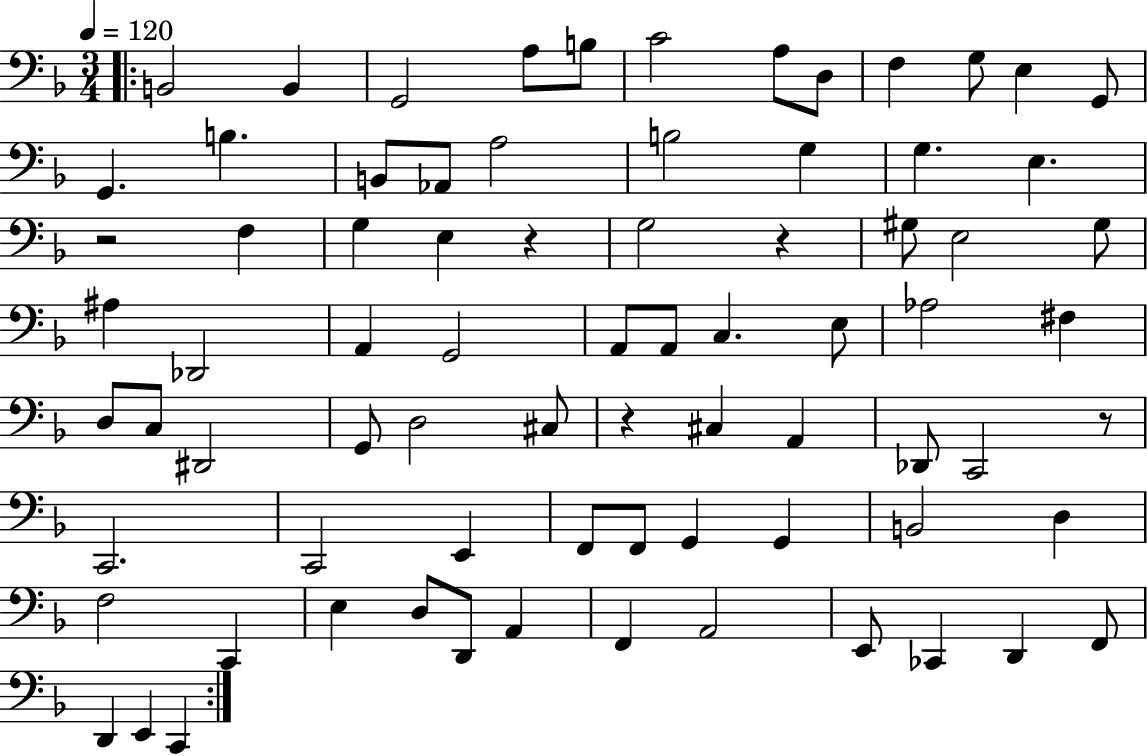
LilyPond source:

{
  \clef bass
  \numericTimeSignature
  \time 3/4
  \key f \major
  \tempo 4 = 120
  \repeat volta 2 { \bar ".|:" b,2 b,4 | g,2 a8 b8 | c'2 a8 d8 | f4 g8 e4 g,8 | \break g,4. b4. | b,8 aes,8 a2 | b2 g4 | g4. e4. | \break r2 f4 | g4 e4 r4 | g2 r4 | gis8 e2 gis8 | \break ais4 des,2 | a,4 g,2 | a,8 a,8 c4. e8 | aes2 fis4 | \break d8 c8 dis,2 | g,8 d2 cis8 | r4 cis4 a,4 | des,8 c,2 r8 | \break c,2. | c,2 e,4 | f,8 f,8 g,4 g,4 | b,2 d4 | \break f2 c,4 | e4 d8 d,8 a,4 | f,4 a,2 | e,8 ces,4 d,4 f,8 | \break d,4 e,4 c,4 | }
}